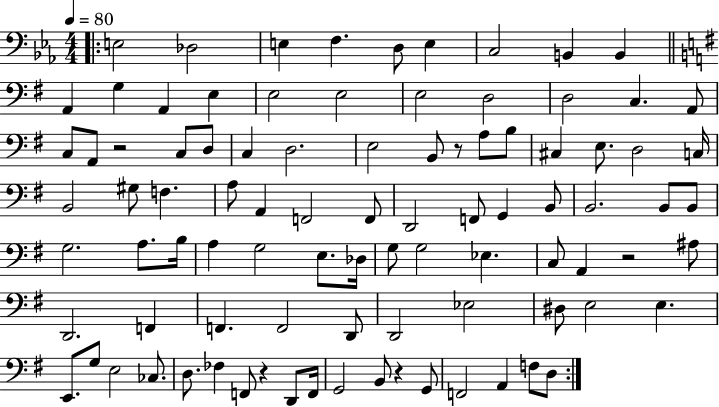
{
  \clef bass
  \numericTimeSignature
  \time 4/4
  \key ees \major
  \tempo 4 = 80
  \repeat volta 2 { \bar ".|:" e2 des2 | e4 f4. d8 e4 | c2 b,4 b,4 | \bar "||" \break \key e \minor a,4 g4 a,4 e4 | e2 e2 | e2 d2 | d2 c4. a,8 | \break c8 a,8 r2 c8 d8 | c4 d2. | e2 b,8 r8 a8 b8 | cis4 e8. d2 c16 | \break b,2 gis8 f4. | a8 a,4 f,2 f,8 | d,2 f,8 g,4 b,8 | b,2. b,8 b,8 | \break g2. a8. b16 | a4 g2 e8. des16 | g8 g2 ees4. | c8 a,4 r2 ais8 | \break d,2. f,4 | f,4. f,2 d,8 | d,2 ees2 | dis8 e2 e4. | \break e,8. g8 e2 ces8. | d8. fes4 f,8 r4 d,8 f,16 | g,2 b,8 r4 g,8 | f,2 a,4 f8 d8 | \break }
}